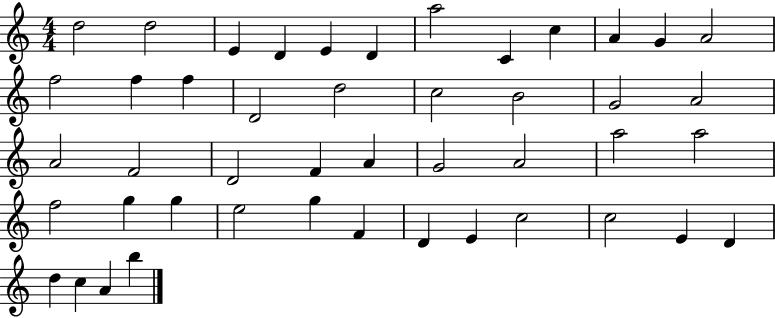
{
  \clef treble
  \numericTimeSignature
  \time 4/4
  \key c \major
  d''2 d''2 | e'4 d'4 e'4 d'4 | a''2 c'4 c''4 | a'4 g'4 a'2 | \break f''2 f''4 f''4 | d'2 d''2 | c''2 b'2 | g'2 a'2 | \break a'2 f'2 | d'2 f'4 a'4 | g'2 a'2 | a''2 a''2 | \break f''2 g''4 g''4 | e''2 g''4 f'4 | d'4 e'4 c''2 | c''2 e'4 d'4 | \break d''4 c''4 a'4 b''4 | \bar "|."
}